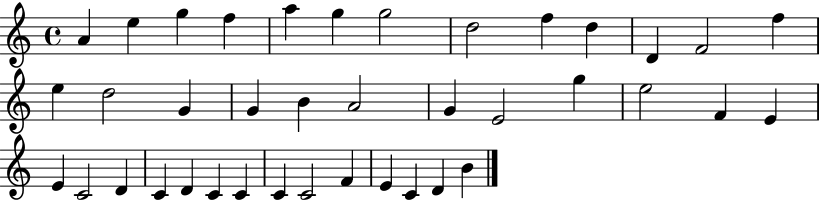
{
  \clef treble
  \time 4/4
  \defaultTimeSignature
  \key c \major
  a'4 e''4 g''4 f''4 | a''4 g''4 g''2 | d''2 f''4 d''4 | d'4 f'2 f''4 | \break e''4 d''2 g'4 | g'4 b'4 a'2 | g'4 e'2 g''4 | e''2 f'4 e'4 | \break e'4 c'2 d'4 | c'4 d'4 c'4 c'4 | c'4 c'2 f'4 | e'4 c'4 d'4 b'4 | \break \bar "|."
}